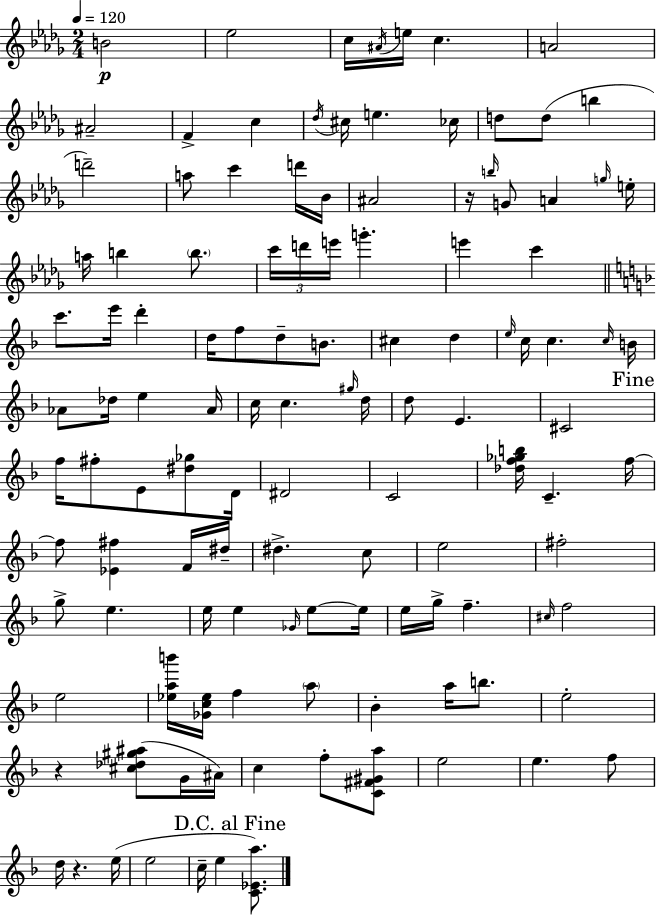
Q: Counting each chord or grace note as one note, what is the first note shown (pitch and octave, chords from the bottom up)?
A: B4